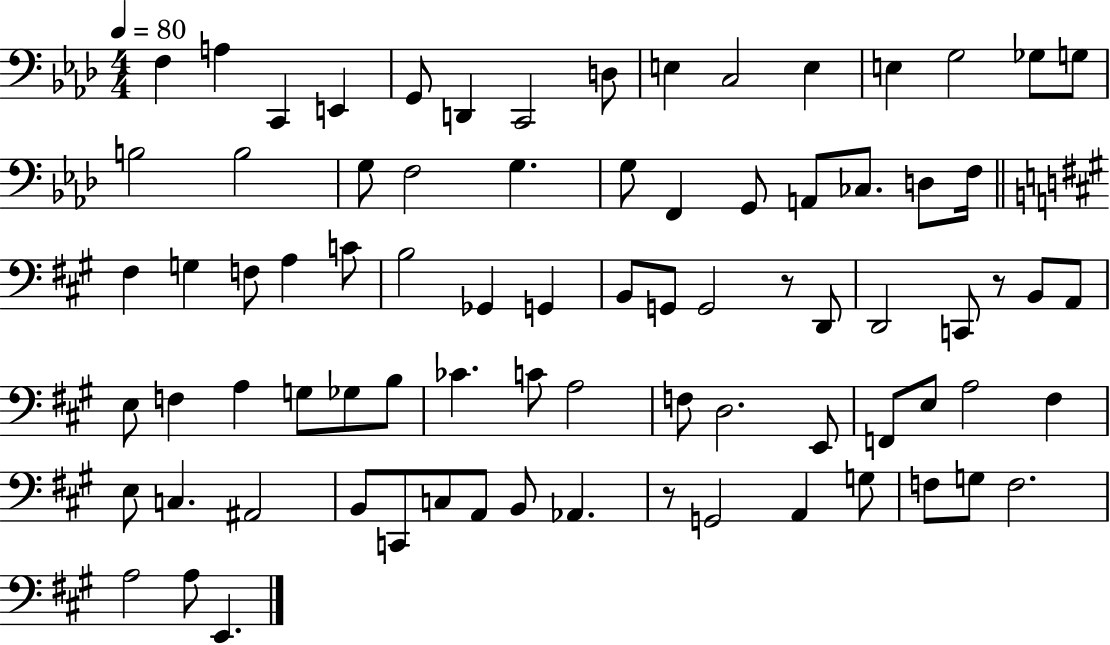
{
  \clef bass
  \numericTimeSignature
  \time 4/4
  \key aes \major
  \tempo 4 = 80
  f4 a4 c,4 e,4 | g,8 d,4 c,2 d8 | e4 c2 e4 | e4 g2 ges8 g8 | \break b2 b2 | g8 f2 g4. | g8 f,4 g,8 a,8 ces8. d8 f16 | \bar "||" \break \key a \major fis4 g4 f8 a4 c'8 | b2 ges,4 g,4 | b,8 g,8 g,2 r8 d,8 | d,2 c,8 r8 b,8 a,8 | \break e8 f4 a4 g8 ges8 b8 | ces'4. c'8 a2 | f8 d2. e,8 | f,8 e8 a2 fis4 | \break e8 c4. ais,2 | b,8 c,8 c8 a,8 b,8 aes,4. | r8 g,2 a,4 g8 | f8 g8 f2. | \break a2 a8 e,4. | \bar "|."
}